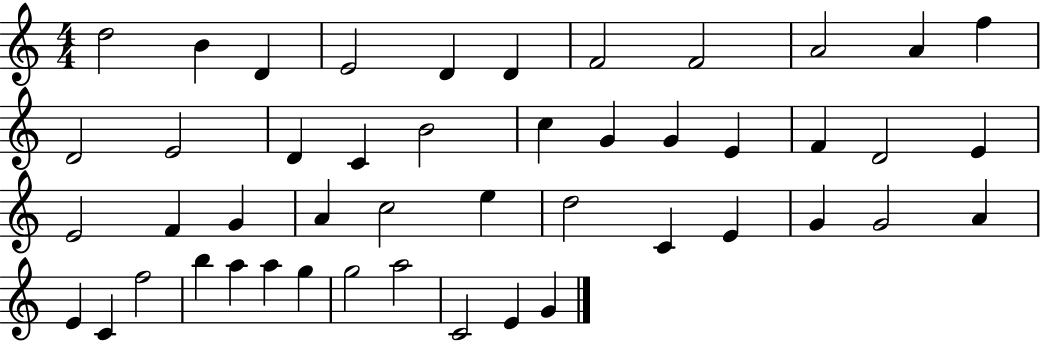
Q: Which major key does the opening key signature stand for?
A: C major